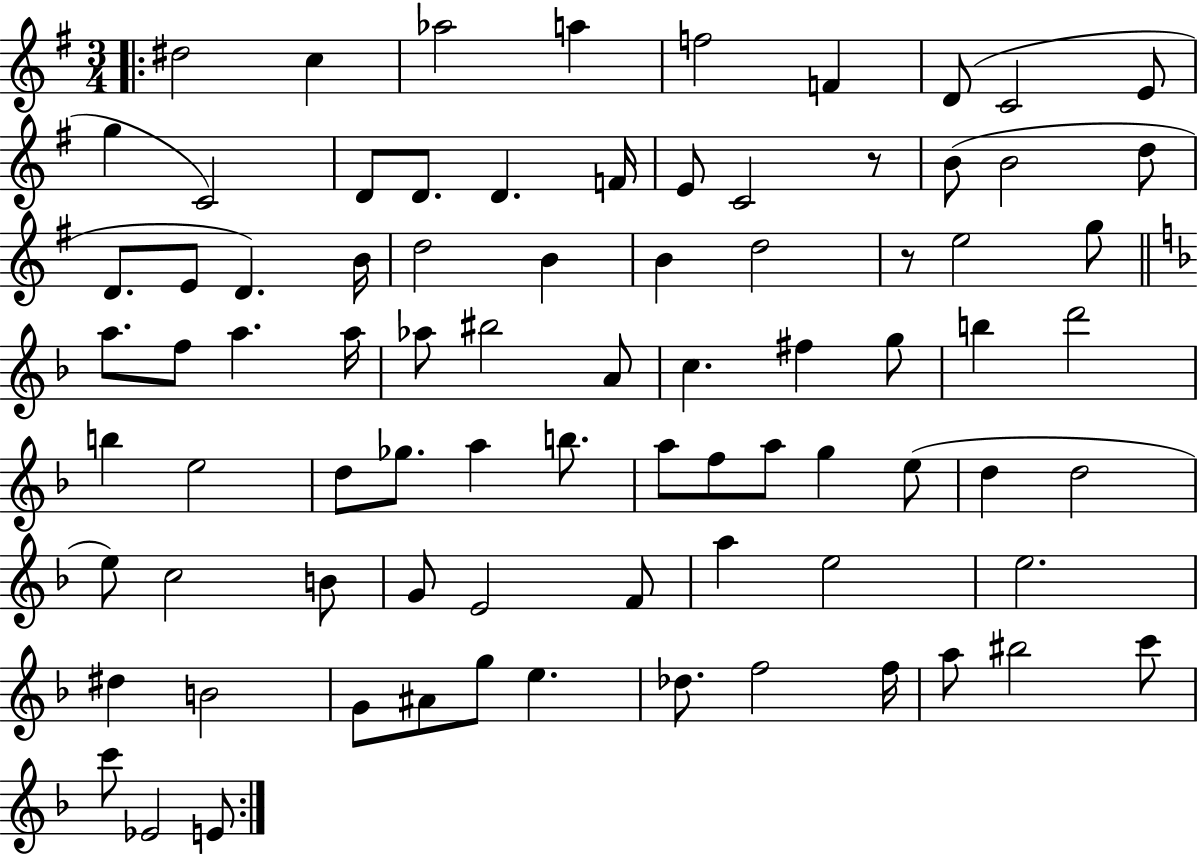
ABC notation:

X:1
T:
M:3/4
L:1/8
K:G
|: ^d4 c2 | _a4 =a2 | =f4 =F2 | (D C4 E |
g2 C4) | D D3/2 D3 =F/2 | E C4 z | (B B4 d |
D3/2 E D3) B/2 | d4 B2 | B2 d4 | z e4 g ||
K:F
a3/2 f a3 a/2 | _a ^b4 =A | c3 ^f2 g | =b2 d'4 |
=b2 e4 | d _g3/2 a2 =b3/2 | a f a g2 (e | d2 d4 |
e) c4 =B | G E4 F | a2 e4 | e6 |
^d2 =B4 | G ^A g e3 | _d3/2 f4 f/2 | a ^b4 c' |
c' _E4 =E :|